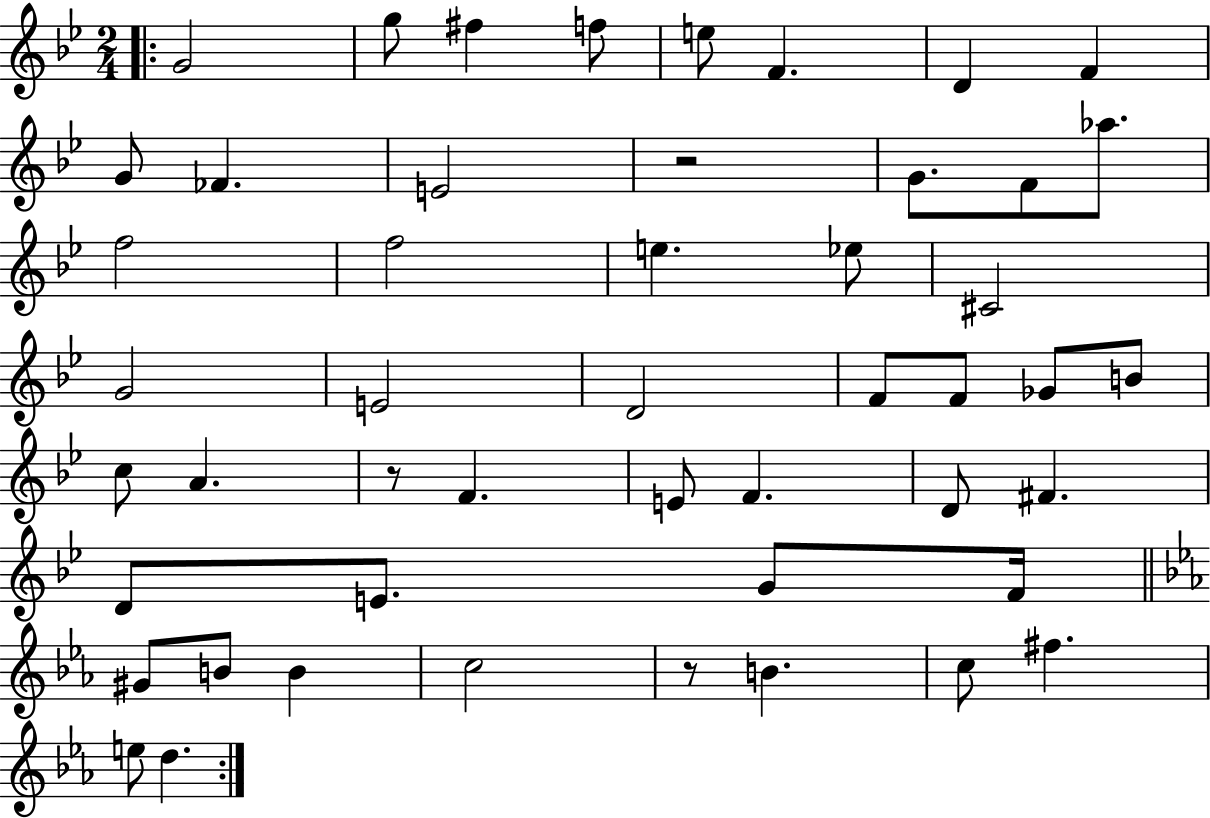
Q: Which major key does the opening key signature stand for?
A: Bb major